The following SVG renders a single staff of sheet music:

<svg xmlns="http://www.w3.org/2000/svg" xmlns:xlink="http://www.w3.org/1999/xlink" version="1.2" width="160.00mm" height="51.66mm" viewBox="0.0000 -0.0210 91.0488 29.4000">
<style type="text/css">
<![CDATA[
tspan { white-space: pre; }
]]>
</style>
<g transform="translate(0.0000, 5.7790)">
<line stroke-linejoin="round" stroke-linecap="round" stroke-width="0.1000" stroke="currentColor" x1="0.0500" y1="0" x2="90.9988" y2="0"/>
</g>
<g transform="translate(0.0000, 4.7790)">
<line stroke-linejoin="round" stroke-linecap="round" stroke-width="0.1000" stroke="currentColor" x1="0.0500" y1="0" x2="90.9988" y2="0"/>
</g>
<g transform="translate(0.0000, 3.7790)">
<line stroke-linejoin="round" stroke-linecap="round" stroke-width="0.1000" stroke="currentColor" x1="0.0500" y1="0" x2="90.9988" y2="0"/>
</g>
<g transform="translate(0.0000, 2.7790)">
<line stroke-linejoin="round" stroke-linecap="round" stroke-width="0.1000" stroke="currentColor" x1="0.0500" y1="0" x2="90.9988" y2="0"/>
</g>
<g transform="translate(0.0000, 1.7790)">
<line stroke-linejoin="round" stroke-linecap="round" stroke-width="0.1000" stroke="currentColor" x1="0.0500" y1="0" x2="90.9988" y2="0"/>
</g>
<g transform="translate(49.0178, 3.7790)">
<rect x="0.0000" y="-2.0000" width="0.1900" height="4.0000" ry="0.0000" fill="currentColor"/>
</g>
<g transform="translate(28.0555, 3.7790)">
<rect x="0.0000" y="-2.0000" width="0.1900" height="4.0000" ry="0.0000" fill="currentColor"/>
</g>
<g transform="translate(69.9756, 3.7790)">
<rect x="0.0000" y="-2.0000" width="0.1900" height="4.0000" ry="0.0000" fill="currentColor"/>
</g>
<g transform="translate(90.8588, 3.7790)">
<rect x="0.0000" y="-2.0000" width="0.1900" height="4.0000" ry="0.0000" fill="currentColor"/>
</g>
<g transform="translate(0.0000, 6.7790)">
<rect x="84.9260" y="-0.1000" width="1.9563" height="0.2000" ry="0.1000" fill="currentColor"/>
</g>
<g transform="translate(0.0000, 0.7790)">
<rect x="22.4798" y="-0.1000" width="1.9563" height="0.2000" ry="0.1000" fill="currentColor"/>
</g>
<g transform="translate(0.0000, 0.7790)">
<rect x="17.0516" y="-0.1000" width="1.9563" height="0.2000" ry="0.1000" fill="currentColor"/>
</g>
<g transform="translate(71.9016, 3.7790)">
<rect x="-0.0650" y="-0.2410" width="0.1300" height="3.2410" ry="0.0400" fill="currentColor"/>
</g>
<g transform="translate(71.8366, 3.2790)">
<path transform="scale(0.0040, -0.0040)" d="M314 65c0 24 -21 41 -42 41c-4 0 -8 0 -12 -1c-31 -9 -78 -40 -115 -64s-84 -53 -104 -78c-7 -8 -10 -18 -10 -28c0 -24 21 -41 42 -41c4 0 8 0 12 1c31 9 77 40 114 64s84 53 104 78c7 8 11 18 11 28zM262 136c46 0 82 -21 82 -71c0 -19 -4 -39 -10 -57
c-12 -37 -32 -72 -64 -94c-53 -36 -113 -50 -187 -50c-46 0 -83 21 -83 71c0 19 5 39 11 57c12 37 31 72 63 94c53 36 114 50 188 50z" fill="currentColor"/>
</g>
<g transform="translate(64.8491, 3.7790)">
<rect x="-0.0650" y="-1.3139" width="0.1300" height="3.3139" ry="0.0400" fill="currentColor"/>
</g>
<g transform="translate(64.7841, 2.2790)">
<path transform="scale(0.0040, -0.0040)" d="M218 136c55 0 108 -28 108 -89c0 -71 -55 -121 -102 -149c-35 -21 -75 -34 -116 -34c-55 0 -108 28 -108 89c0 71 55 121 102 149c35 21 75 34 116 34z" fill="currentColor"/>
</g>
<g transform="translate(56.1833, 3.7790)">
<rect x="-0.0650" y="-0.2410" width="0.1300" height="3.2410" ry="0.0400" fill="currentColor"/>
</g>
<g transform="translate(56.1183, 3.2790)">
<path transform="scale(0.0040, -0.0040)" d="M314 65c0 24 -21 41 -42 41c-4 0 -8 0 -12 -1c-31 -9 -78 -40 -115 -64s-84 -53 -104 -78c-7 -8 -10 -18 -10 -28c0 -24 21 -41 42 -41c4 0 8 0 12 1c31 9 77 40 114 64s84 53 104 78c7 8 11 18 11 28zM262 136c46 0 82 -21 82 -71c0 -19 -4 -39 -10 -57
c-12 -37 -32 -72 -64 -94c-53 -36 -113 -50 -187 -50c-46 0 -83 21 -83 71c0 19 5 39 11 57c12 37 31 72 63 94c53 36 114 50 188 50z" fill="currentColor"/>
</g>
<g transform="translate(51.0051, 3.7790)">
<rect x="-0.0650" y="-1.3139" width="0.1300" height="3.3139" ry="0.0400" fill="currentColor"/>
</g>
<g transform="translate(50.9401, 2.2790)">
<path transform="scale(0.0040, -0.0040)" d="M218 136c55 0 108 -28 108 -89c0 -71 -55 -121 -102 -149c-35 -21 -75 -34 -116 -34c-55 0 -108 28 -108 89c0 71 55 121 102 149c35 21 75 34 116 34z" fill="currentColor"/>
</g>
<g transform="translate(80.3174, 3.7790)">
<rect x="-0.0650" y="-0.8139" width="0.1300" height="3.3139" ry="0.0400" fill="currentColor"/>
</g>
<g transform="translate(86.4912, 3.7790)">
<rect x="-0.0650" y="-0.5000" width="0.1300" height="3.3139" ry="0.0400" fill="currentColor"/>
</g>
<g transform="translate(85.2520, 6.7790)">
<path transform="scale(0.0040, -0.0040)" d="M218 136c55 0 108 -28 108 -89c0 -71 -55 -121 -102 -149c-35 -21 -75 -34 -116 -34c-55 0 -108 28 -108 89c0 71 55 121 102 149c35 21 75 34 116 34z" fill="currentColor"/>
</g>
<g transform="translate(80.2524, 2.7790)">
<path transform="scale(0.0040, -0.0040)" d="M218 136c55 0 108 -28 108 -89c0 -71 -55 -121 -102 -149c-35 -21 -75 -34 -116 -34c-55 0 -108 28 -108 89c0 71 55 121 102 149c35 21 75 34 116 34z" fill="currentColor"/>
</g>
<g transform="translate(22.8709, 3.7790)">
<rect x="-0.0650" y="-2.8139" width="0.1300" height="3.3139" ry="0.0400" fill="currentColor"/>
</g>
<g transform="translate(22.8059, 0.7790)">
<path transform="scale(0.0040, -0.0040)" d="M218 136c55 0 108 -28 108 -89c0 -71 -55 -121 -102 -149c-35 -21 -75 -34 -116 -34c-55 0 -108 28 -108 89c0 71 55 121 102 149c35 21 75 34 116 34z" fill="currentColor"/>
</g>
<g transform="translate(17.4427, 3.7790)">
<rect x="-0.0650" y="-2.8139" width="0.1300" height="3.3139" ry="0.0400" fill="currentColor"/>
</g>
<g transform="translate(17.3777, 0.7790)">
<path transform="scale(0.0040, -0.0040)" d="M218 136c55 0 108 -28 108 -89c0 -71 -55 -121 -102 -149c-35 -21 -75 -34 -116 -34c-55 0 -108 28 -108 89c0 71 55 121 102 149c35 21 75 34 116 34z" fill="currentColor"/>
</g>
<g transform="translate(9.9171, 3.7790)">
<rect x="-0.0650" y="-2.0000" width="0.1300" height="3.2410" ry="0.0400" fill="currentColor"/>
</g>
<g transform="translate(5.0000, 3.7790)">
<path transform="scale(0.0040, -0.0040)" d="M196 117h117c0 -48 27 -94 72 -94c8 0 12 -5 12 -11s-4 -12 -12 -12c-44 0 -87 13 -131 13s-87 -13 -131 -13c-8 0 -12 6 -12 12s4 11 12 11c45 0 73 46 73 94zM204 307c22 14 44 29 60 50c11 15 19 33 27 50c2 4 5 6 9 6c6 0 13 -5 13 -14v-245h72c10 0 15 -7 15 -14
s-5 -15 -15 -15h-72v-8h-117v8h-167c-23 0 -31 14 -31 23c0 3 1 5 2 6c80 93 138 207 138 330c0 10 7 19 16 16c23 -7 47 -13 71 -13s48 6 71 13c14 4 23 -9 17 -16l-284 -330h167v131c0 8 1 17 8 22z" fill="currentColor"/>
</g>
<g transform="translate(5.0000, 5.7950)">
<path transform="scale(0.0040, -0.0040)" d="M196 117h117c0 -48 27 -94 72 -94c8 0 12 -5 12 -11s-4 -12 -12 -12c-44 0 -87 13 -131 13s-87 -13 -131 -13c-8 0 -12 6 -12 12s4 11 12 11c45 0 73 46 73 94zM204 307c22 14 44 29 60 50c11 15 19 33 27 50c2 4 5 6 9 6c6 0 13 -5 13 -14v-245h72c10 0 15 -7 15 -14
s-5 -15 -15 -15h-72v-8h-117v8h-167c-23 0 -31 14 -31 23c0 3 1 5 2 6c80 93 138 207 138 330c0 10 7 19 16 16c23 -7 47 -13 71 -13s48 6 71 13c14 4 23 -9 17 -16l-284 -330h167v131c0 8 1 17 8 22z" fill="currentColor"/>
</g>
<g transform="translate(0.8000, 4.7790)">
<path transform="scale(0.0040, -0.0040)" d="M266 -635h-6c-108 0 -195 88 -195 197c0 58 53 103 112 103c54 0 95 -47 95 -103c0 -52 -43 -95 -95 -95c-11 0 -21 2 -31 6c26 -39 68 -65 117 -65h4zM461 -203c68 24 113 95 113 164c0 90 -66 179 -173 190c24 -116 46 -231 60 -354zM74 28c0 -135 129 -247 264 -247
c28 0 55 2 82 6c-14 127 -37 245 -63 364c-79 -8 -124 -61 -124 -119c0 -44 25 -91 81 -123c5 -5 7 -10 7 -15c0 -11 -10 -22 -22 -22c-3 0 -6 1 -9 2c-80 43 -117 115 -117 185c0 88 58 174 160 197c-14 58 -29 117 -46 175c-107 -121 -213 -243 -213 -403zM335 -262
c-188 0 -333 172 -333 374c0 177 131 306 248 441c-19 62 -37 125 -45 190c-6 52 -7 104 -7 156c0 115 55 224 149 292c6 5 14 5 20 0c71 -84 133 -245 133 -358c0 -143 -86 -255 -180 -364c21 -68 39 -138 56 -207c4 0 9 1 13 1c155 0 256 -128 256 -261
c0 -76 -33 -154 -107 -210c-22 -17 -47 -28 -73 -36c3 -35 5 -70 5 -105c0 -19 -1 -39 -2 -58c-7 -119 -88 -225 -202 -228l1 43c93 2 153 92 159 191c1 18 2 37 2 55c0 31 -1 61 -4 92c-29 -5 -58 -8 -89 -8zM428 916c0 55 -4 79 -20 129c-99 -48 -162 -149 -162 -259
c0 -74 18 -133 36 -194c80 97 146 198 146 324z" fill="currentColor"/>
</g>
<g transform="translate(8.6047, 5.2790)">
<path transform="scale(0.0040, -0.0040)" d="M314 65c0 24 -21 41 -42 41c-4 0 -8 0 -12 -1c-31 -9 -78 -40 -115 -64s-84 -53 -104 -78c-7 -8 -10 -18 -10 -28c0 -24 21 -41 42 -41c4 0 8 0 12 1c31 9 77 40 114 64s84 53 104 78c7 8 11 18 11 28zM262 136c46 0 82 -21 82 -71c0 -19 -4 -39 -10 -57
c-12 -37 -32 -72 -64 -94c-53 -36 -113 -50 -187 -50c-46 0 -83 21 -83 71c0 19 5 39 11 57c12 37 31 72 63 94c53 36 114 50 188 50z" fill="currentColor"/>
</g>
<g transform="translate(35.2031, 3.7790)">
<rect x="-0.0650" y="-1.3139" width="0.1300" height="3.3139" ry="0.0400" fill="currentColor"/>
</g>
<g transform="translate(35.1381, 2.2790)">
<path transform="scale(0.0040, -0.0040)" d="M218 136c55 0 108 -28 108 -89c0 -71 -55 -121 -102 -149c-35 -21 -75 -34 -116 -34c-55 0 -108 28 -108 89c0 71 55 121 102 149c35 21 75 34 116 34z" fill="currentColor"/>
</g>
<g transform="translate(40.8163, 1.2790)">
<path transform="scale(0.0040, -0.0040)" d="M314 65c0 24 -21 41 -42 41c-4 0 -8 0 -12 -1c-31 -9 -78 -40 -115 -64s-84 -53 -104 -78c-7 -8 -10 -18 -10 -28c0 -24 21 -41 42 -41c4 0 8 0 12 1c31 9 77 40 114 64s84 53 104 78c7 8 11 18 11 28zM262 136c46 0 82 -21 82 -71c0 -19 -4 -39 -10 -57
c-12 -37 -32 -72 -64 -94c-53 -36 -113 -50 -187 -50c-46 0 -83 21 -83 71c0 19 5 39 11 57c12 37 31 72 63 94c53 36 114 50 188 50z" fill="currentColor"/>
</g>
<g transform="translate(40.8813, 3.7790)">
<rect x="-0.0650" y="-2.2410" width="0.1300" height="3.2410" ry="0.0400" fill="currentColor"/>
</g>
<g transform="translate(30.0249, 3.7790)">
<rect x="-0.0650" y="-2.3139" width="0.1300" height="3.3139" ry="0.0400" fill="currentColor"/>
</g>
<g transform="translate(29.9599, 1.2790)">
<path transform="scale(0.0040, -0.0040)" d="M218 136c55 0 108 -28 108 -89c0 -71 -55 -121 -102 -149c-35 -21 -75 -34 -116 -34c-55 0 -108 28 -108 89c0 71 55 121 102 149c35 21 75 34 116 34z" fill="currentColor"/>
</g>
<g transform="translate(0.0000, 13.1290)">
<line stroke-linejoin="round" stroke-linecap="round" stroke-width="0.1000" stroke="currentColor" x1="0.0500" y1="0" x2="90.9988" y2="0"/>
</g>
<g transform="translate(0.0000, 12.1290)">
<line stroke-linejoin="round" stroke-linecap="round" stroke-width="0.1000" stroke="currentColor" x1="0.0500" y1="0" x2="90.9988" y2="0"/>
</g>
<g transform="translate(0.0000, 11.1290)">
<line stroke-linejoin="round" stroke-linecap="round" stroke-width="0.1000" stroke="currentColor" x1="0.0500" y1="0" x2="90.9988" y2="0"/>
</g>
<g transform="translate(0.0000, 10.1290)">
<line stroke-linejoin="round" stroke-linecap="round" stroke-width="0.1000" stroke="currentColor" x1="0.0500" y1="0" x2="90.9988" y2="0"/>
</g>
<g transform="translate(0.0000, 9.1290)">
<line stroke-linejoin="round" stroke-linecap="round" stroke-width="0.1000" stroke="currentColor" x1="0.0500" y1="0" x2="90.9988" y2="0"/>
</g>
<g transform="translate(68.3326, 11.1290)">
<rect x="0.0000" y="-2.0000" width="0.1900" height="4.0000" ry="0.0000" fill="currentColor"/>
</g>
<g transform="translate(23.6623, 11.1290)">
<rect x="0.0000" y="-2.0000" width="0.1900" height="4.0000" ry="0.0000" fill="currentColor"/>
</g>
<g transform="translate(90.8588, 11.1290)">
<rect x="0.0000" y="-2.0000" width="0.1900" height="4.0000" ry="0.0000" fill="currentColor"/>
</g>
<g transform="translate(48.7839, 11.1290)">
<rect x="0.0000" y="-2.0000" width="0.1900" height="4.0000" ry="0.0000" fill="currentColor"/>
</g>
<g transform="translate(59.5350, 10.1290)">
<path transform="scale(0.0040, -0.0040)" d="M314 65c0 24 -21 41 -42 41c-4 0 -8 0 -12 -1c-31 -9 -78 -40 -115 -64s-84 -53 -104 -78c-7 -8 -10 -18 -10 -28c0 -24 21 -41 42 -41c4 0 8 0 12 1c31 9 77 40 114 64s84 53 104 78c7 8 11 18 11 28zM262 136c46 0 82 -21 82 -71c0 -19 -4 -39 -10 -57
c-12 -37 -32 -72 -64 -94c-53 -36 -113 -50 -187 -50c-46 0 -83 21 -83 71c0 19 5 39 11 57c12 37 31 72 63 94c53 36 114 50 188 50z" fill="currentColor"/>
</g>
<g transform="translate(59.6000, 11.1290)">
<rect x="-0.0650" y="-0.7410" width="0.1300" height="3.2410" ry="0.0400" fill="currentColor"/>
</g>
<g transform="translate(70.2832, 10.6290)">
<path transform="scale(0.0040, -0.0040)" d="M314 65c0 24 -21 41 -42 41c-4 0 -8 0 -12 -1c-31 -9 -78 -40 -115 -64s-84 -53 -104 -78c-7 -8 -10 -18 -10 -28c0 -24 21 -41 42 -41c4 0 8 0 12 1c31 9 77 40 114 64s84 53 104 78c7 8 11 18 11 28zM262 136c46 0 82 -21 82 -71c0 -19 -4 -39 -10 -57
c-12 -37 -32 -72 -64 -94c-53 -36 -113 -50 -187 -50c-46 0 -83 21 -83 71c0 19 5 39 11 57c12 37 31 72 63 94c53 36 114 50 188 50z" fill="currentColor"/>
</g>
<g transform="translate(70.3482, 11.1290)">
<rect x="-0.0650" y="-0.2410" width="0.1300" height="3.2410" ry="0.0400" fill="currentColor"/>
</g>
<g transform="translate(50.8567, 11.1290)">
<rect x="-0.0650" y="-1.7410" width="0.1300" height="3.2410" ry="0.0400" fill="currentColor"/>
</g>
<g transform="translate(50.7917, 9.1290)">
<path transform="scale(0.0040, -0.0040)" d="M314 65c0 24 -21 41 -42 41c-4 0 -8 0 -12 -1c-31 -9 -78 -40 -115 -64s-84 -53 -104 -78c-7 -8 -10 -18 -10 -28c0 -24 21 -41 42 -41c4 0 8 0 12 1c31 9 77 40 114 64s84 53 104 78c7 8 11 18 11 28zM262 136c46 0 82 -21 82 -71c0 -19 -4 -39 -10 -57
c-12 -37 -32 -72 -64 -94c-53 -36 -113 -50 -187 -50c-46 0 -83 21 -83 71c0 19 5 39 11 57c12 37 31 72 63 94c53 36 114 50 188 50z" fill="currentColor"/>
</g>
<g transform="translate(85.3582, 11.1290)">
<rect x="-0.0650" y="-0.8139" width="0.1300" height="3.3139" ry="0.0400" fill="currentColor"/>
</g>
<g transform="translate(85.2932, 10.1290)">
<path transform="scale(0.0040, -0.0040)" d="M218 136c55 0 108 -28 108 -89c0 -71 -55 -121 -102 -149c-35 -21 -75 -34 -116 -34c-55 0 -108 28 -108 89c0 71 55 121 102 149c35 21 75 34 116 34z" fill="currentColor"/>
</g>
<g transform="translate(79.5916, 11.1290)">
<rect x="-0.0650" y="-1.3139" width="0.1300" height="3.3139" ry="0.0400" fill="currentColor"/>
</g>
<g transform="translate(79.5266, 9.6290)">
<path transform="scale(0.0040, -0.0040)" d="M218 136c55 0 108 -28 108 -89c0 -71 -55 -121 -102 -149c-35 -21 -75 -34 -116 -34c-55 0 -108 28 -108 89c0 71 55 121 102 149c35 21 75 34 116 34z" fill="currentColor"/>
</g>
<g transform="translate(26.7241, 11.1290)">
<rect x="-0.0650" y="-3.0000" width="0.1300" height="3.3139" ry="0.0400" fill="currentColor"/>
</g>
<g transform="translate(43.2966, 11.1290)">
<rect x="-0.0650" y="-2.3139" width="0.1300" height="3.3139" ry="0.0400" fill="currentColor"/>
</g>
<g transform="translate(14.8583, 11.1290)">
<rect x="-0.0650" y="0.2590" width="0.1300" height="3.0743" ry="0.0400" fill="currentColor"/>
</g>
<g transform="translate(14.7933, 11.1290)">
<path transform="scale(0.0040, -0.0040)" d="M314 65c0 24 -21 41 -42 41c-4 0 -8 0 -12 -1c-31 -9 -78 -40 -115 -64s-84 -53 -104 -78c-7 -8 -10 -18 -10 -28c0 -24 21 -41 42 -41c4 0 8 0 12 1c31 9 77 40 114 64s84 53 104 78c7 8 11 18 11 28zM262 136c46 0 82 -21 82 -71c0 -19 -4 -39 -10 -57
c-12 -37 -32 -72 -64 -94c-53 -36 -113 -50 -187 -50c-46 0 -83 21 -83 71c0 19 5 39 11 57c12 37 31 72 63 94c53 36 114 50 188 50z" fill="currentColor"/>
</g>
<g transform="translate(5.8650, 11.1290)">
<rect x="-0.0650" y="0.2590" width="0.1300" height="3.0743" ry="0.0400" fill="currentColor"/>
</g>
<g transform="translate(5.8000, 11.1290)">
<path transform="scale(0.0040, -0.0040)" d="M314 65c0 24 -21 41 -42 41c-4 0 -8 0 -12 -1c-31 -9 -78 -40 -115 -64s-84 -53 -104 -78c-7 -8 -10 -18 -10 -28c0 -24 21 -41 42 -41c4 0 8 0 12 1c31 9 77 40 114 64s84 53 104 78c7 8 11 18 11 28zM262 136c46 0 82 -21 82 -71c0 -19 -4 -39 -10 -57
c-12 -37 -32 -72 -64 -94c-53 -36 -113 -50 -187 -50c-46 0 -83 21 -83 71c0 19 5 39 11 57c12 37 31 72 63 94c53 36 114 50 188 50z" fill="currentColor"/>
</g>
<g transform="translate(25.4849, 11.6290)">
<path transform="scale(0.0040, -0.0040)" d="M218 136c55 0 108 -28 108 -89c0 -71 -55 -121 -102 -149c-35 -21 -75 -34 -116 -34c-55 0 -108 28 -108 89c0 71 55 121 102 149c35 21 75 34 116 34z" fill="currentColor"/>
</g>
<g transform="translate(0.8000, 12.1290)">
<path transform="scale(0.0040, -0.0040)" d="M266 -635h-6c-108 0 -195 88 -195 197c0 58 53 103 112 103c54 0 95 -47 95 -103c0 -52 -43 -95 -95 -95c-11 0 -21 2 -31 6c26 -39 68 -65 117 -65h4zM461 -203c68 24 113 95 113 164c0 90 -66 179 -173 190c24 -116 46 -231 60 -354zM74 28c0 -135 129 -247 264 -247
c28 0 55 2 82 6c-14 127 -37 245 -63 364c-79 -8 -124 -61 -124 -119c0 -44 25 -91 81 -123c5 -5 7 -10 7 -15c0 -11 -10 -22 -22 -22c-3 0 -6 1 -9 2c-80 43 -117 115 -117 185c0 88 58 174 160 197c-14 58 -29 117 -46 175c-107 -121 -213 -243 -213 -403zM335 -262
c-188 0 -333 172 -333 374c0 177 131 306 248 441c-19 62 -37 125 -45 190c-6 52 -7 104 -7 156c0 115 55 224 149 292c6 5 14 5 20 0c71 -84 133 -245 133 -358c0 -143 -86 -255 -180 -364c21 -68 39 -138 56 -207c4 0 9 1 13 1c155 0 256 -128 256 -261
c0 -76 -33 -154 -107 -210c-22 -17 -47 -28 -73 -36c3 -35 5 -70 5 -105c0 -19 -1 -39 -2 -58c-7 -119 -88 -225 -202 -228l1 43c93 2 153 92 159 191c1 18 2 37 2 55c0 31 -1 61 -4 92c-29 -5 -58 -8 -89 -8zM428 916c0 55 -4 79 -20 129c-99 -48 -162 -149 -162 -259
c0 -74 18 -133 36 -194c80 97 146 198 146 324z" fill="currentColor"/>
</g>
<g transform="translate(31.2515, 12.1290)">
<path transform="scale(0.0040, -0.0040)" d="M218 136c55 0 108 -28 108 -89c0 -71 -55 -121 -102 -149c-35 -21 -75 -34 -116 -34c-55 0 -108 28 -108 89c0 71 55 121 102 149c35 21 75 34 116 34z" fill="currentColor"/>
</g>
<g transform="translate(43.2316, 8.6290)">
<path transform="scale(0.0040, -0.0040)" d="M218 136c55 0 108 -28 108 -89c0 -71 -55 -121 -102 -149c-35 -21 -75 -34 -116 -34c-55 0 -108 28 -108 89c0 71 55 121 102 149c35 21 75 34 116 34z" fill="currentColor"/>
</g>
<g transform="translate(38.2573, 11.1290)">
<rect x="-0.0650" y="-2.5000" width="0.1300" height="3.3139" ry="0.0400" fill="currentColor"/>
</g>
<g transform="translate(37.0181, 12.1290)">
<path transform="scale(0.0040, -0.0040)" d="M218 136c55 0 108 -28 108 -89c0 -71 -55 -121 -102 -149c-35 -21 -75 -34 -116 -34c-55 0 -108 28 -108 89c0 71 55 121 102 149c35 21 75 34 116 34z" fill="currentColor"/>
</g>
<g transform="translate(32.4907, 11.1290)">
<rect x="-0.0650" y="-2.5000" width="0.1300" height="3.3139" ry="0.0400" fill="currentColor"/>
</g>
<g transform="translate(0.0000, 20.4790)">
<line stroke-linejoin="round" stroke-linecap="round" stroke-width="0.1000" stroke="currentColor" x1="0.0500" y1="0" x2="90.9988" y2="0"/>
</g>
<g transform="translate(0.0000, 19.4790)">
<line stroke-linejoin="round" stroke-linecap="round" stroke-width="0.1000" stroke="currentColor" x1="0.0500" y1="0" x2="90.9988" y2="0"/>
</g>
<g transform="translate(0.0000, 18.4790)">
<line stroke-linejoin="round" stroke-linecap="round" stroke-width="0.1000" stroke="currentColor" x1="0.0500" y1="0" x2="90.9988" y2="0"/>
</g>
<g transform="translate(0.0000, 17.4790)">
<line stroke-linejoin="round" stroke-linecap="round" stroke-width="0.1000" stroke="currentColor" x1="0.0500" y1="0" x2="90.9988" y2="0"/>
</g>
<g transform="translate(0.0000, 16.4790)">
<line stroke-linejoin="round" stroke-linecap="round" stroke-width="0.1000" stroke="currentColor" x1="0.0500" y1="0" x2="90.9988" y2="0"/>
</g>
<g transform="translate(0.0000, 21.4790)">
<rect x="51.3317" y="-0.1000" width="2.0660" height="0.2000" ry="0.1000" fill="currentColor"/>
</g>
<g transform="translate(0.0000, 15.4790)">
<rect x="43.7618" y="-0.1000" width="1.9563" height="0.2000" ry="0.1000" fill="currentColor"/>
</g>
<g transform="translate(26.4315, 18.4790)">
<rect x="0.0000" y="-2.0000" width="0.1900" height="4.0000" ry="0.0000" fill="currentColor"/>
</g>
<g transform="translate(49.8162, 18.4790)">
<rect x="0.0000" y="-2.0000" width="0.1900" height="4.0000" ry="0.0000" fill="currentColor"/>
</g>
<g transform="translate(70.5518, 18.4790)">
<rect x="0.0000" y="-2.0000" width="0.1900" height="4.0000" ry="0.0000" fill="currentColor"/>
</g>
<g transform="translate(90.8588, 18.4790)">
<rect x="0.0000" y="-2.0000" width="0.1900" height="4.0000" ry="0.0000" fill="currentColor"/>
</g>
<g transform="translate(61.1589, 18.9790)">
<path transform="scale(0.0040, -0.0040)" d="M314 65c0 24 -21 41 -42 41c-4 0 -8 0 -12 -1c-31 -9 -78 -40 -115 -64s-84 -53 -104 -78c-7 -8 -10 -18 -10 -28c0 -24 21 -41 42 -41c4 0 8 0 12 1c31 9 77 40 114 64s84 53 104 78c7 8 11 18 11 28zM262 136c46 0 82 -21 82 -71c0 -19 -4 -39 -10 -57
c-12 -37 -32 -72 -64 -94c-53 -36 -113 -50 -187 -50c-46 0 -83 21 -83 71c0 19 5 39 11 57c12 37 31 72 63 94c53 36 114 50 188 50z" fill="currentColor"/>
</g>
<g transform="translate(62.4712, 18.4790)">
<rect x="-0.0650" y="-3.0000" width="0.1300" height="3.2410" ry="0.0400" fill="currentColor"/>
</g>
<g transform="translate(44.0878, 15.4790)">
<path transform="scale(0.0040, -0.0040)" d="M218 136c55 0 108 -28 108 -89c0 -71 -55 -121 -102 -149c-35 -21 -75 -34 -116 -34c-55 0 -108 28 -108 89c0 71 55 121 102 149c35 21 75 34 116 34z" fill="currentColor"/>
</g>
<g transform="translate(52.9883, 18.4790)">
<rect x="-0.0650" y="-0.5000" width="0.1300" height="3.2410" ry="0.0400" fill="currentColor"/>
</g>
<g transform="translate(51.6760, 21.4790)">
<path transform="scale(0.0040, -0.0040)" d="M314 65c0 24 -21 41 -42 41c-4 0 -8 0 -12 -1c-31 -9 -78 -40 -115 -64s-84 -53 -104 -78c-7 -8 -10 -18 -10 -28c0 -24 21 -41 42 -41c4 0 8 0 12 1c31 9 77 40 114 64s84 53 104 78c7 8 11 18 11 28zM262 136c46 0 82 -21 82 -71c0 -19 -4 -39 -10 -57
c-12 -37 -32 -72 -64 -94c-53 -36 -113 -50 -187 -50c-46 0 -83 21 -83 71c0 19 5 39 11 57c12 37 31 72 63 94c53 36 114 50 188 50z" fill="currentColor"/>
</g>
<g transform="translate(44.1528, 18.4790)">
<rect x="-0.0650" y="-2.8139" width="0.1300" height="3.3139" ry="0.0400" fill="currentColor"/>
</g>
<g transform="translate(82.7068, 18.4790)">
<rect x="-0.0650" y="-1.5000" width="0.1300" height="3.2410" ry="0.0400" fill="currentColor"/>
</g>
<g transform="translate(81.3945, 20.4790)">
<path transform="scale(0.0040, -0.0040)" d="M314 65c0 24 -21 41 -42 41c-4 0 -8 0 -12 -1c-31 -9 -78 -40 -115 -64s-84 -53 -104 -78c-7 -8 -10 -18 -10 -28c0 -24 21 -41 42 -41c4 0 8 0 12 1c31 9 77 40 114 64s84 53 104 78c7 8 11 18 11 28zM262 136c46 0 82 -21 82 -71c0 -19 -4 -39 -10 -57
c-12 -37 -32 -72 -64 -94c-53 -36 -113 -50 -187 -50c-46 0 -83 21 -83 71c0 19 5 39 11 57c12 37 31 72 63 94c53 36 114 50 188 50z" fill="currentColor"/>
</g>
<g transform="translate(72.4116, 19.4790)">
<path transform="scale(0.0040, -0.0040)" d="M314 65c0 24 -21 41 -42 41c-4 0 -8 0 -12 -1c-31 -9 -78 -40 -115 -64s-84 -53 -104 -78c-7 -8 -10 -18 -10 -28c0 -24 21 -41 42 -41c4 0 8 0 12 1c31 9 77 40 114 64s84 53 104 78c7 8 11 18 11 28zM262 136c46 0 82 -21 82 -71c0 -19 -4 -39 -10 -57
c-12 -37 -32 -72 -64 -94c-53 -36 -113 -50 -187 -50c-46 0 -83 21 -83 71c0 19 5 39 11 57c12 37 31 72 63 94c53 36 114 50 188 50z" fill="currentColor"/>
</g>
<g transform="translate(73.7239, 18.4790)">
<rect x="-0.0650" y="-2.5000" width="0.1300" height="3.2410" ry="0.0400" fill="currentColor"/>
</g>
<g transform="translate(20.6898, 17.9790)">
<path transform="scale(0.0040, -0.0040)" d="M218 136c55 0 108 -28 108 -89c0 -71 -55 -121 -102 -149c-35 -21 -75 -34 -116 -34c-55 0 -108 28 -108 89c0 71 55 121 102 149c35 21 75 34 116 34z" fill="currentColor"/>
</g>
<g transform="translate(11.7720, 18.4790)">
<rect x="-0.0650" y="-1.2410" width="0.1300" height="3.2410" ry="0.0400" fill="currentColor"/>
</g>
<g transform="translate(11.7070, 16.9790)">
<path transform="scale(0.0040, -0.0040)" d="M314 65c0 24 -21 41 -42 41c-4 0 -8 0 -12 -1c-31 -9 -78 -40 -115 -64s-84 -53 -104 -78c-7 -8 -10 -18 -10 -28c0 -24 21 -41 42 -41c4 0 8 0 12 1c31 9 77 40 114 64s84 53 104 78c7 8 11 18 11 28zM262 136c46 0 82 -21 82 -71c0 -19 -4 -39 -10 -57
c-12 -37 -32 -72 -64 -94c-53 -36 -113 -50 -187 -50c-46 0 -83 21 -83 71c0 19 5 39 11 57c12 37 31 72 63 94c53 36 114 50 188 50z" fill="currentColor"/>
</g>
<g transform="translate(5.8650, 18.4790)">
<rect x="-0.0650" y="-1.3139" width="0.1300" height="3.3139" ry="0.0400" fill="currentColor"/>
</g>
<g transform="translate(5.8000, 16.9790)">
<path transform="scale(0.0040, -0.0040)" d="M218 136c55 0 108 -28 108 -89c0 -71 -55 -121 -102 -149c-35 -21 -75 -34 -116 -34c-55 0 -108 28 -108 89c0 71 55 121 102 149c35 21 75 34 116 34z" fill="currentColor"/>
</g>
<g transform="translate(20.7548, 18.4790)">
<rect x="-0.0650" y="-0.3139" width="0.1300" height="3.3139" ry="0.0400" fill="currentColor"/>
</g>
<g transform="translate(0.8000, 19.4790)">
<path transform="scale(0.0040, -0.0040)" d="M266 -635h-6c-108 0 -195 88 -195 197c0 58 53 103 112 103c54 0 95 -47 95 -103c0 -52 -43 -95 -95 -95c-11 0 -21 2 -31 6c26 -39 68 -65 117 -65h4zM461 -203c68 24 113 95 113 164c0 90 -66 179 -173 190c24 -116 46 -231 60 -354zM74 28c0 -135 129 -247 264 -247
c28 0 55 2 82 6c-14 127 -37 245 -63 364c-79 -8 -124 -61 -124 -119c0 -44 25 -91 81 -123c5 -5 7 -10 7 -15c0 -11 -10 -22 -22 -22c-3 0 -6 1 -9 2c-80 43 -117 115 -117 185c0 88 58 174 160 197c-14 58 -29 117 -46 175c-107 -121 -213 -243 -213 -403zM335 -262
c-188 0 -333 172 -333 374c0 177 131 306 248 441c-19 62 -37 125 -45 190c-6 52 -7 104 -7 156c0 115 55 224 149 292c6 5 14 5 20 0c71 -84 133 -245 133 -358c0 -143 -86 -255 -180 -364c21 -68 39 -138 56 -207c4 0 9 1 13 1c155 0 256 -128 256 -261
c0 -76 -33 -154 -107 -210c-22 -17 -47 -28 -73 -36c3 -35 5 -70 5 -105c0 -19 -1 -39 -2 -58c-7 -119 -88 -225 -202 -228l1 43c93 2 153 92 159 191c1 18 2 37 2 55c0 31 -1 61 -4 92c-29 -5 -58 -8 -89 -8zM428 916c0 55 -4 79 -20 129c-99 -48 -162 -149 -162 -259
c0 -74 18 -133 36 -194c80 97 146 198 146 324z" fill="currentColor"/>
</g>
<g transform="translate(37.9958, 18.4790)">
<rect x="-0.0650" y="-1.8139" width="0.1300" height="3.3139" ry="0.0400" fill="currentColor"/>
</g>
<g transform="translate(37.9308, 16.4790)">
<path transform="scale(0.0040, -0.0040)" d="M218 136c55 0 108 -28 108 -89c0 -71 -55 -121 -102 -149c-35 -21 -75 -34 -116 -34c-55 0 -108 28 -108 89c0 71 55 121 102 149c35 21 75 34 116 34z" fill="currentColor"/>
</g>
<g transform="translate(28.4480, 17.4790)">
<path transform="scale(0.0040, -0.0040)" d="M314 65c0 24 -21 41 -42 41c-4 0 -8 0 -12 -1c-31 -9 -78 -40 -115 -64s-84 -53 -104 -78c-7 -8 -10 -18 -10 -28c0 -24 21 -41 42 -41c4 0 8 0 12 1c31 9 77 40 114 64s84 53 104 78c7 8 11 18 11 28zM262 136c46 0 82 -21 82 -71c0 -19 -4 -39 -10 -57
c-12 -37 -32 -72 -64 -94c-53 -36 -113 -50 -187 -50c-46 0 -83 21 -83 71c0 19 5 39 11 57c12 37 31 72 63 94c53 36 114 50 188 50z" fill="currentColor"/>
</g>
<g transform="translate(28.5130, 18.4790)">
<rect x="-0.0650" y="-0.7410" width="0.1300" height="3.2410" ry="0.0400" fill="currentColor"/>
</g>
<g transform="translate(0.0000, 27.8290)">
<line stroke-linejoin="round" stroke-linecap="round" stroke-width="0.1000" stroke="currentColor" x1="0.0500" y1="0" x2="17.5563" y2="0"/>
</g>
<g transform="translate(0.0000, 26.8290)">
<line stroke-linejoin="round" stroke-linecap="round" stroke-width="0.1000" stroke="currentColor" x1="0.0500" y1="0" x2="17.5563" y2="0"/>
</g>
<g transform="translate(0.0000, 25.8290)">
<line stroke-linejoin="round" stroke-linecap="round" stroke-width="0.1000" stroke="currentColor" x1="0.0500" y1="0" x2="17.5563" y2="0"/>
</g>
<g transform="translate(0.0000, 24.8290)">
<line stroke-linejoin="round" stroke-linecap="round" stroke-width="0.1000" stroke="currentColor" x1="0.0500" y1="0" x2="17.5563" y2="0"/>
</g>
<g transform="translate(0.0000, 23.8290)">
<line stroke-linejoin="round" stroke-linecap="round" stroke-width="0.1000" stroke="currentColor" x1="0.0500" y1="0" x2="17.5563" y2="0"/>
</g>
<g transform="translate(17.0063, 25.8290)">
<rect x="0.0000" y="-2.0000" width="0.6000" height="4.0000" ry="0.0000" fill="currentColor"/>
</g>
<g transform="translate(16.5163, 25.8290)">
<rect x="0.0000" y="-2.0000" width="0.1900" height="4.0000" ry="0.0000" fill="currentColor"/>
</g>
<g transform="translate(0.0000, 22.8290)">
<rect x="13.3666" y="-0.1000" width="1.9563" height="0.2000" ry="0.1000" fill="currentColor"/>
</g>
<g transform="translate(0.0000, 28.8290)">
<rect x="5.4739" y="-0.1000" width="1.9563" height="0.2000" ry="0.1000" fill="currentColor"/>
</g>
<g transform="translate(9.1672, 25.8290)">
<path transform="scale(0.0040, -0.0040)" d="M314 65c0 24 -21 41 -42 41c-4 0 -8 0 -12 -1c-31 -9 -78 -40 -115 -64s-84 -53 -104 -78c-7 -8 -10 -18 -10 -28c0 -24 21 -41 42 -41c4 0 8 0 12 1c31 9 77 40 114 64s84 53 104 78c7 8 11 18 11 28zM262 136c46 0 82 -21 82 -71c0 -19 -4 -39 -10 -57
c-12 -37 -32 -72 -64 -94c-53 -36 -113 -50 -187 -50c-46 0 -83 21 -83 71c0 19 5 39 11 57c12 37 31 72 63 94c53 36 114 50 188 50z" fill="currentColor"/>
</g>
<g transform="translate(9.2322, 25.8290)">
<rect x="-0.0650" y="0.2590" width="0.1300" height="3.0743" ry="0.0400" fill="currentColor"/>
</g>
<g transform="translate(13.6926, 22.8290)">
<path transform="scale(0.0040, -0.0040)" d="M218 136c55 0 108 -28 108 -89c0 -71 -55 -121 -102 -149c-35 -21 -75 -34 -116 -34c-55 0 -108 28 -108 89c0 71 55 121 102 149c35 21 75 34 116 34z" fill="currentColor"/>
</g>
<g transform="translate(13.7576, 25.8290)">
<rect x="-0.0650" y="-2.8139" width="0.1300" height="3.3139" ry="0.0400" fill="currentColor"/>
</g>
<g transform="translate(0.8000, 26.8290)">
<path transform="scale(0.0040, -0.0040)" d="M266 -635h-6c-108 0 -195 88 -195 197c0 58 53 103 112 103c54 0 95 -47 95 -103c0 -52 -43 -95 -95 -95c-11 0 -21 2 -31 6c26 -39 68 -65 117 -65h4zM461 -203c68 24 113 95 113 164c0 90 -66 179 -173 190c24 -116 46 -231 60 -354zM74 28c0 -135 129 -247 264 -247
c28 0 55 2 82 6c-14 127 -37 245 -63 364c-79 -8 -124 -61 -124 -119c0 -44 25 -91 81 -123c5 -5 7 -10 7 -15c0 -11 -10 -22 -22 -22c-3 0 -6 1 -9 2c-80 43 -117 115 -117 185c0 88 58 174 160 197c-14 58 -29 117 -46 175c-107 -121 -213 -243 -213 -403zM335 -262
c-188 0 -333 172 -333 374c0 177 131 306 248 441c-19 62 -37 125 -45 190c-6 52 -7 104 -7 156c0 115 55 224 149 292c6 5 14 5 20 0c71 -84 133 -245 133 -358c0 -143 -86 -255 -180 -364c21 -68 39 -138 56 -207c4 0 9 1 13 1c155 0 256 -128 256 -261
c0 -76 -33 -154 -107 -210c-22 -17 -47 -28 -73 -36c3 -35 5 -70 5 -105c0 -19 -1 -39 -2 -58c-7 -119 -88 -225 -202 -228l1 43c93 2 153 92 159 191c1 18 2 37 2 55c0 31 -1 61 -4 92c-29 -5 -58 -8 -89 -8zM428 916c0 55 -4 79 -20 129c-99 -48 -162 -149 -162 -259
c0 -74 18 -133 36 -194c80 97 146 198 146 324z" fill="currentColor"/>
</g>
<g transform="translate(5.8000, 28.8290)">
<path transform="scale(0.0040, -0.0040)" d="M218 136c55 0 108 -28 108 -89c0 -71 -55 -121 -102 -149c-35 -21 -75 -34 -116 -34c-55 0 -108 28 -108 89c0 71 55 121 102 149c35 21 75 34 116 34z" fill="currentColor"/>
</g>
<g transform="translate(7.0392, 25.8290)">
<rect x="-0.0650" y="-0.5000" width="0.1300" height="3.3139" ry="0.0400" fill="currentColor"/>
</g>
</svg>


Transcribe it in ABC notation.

X:1
T:
M:4/4
L:1/8
K:C
F4 a2 a2 | g2 e2 g4 | e2 c4 e2 | c4 d2 C2 |
B4 B4 | A2 G2 G2 g2 | f4 d4 | c4 e2 d2 |
e2 e4 c2 | d4 f2 a2 | C4 A4 | G4 E4 |
C2 B4 a2 |]